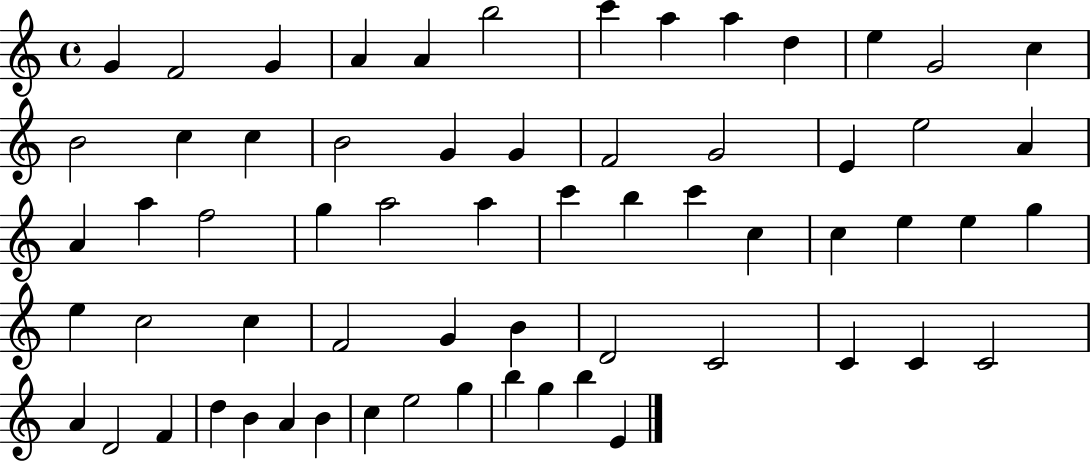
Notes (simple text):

G4/q F4/h G4/q A4/q A4/q B5/h C6/q A5/q A5/q D5/q E5/q G4/h C5/q B4/h C5/q C5/q B4/h G4/q G4/q F4/h G4/h E4/q E5/h A4/q A4/q A5/q F5/h G5/q A5/h A5/q C6/q B5/q C6/q C5/q C5/q E5/q E5/q G5/q E5/q C5/h C5/q F4/h G4/q B4/q D4/h C4/h C4/q C4/q C4/h A4/q D4/h F4/q D5/q B4/q A4/q B4/q C5/q E5/h G5/q B5/q G5/q B5/q E4/q